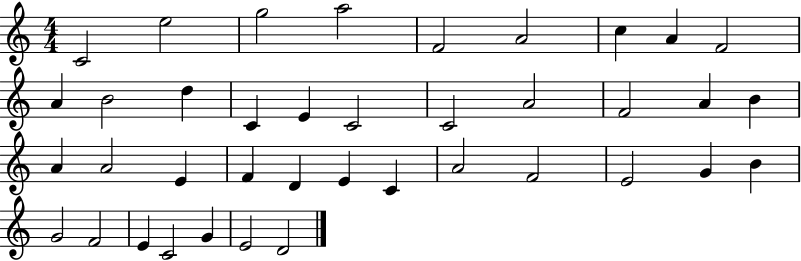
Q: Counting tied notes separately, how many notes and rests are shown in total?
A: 39